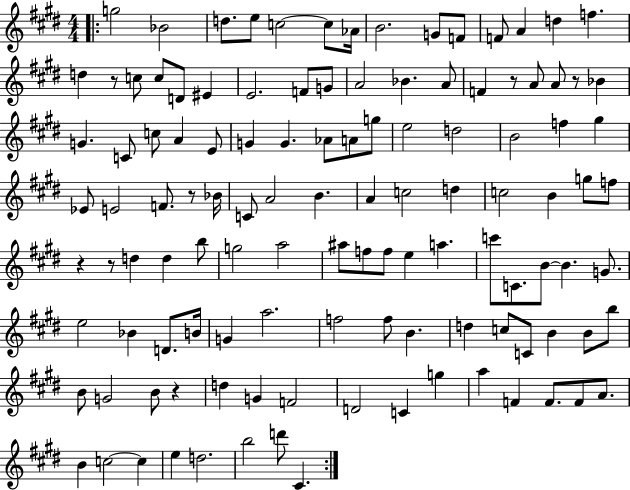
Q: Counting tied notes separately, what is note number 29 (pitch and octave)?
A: Bb4